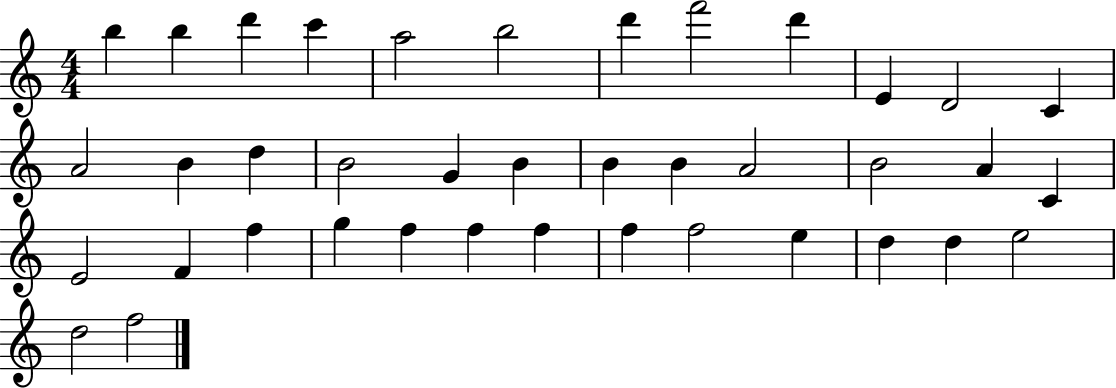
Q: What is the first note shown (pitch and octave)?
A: B5